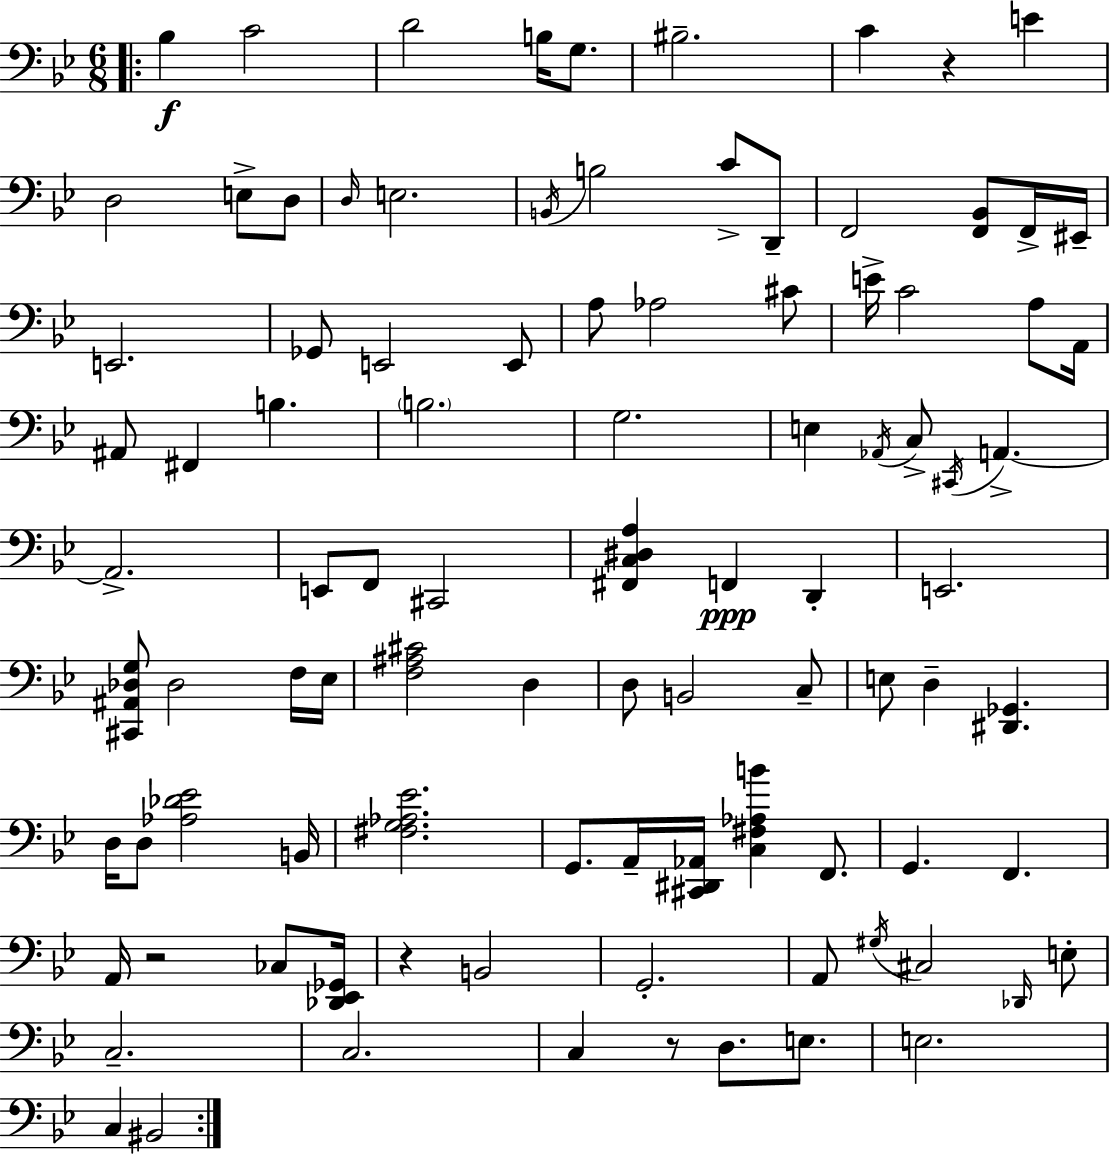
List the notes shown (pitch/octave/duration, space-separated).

Bb3/q C4/h D4/h B3/s G3/e. B#3/h. C4/q R/q E4/q D3/h E3/e D3/e {D3/s} E3/h. {B2/s} B3/h C4/e D2/e F2/h [F2,Bb2]/e F2/s E#2/s E2/h. Gb2/e E2/h E2/e A3/e Ab3/h C#4/e E4/s C4/h A3/e A2/s A#2/e F#2/q B3/q. B3/h. G3/h. E3/q {Ab2/s} C3/e {C#2/s} A2/q. A2/h. E2/e F2/e C#2/h [F#2,C3,D#3,A3]/q F2/q D2/q E2/h. [C#2,A#2,Db3,G3]/e Db3/h F3/s Eb3/s [F3,A#3,C#4]/h D3/q D3/e B2/h C3/e E3/e D3/q [D#2,Gb2]/q. D3/s D3/e [Ab3,Db4,Eb4]/h B2/s [F#3,G3,Ab3,Eb4]/h. G2/e. A2/s [C#2,D#2,Ab2]/s [C3,F#3,Ab3,B4]/q F2/e. G2/q. F2/q. A2/s R/h Cb3/e [Db2,Eb2,Gb2]/s R/q B2/h G2/h. A2/e {G#3/s} C#3/h {Db2/s} E3/e C3/h. C3/h. C3/q R/e D3/e. E3/e. E3/h. C3/q B#2/h